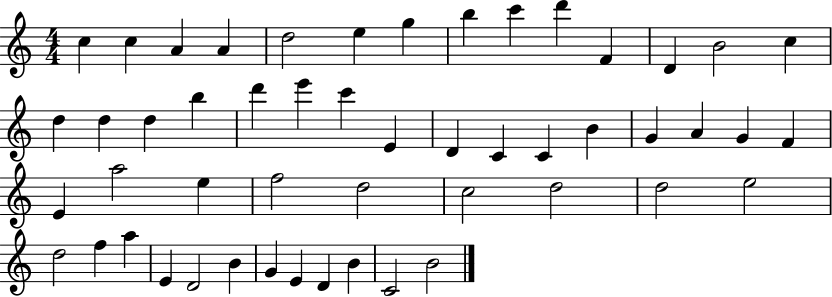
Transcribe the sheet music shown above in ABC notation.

X:1
T:
M:4/4
L:1/8
K:C
c2 c2 A2 A2 | d4 e2 g2 | b2 c'2 d'2 F2 | D2 B4 c2 |
d2 d2 d2 b2 | d'2 e'2 c'2 E2 | D2 C2 C2 B2 | G2 A2 G2 F2 |
E2 a4 e2 | f4 d4 | c4 d4 | d4 e4 |
d4 f2 a2 | E2 D4 B2 | G2 E2 D2 B2 | C4 B4 |]